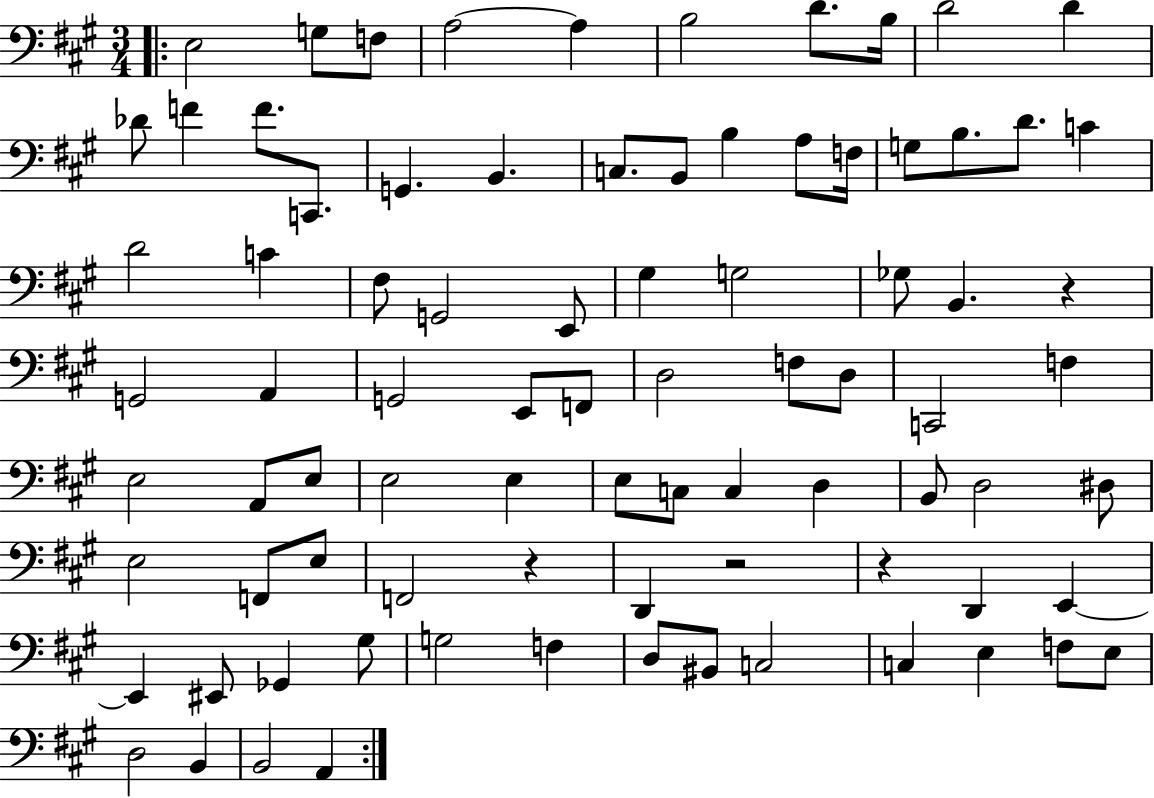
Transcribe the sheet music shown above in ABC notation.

X:1
T:
M:3/4
L:1/8
K:A clef=bass
|: E,4 =G, =F, | A,4- A,2 | B,4 D3/2 B,/2 | D4 D2 |
_D =F2 =F3/2 =C,,3/2 | =G,,3 B,,3 | =C,3/2 B,, B,2 A, =F,/2 | =G, B,3/2 D3/2 =C2 |
D4 =C2 | F, =G,,4 E,, | G,2 =G,4 | _G, B,,3 z2 |
=G,,4 A,,2 | =G,,4 E,, =F,, | D,4 =F, D, | =C,,4 =F,2 |
E,4 A,, E, | E,4 E,2 | E, =C, =C,2 D,2 | B,, D,4 ^D, |
E,4 =F,, E, | =F,,4 z2 | D,,2 z4 | z2 D,,2 E,,2- |
E,,2 ^E,, _G,,2 ^G, | =G,4 =F,2 | D, ^B,, =C,4 | =C,2 E,2 =F, E, |
D,4 B,,2 | B,,4 A,,2 :|